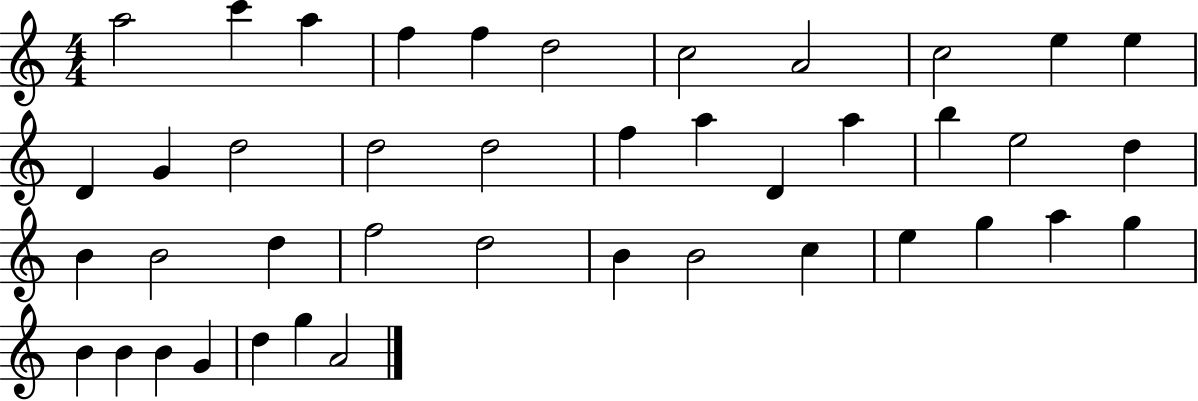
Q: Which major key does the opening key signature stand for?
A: C major